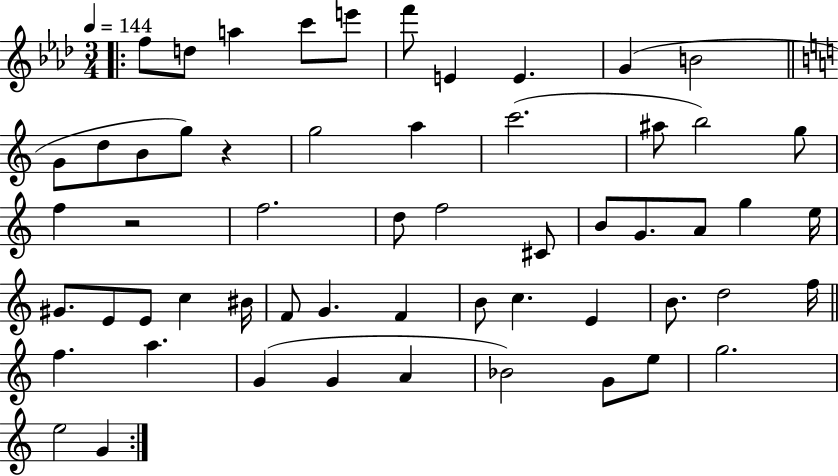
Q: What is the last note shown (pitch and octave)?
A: G4